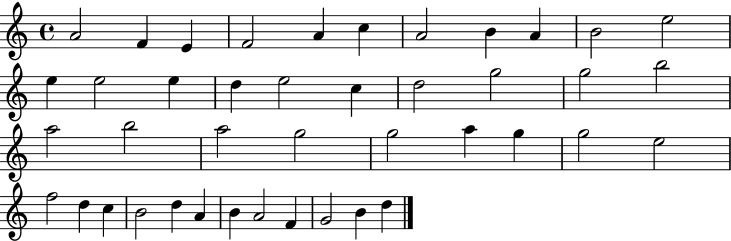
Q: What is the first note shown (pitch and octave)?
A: A4